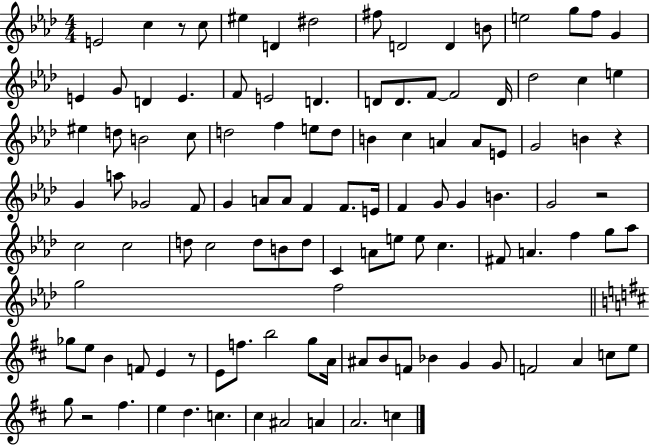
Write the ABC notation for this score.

X:1
T:
M:4/4
L:1/8
K:Ab
=E4 c2 z c | ^e2 =D2 ^d4 | ^f =D4 =D2 =B | =e4 g f G2 |
=E2 G =D2 =E3 | F =E4 =D3 | =D =D3/2 F- F4 =D/2 | d4 c2 =e2 |
^e2 =d =B4 c | =d4 f2 =e =d | =B2 c2 =A2 =A =E | G4 =B2 z2 |
G2 =a _G4 F | G2 =A =A F2 F3/2 =E/2 | F2 G G2 =B3 | G4 z4 |
c4 c4 | =d c4 =d =B =d | C2 =A =e =e c3 | ^F =A3 =f2 g _a |
g4 f4 ||
K:Bm
_g e B2 =F E2 z | E =f3/2 b4 g A/2 | ^A B =F _B2 G2 G | =F4 A2 =c e |
g z4 f3 | e2 d3 =c3 | c2 ^A4 =A2 | A6 =c2 |]